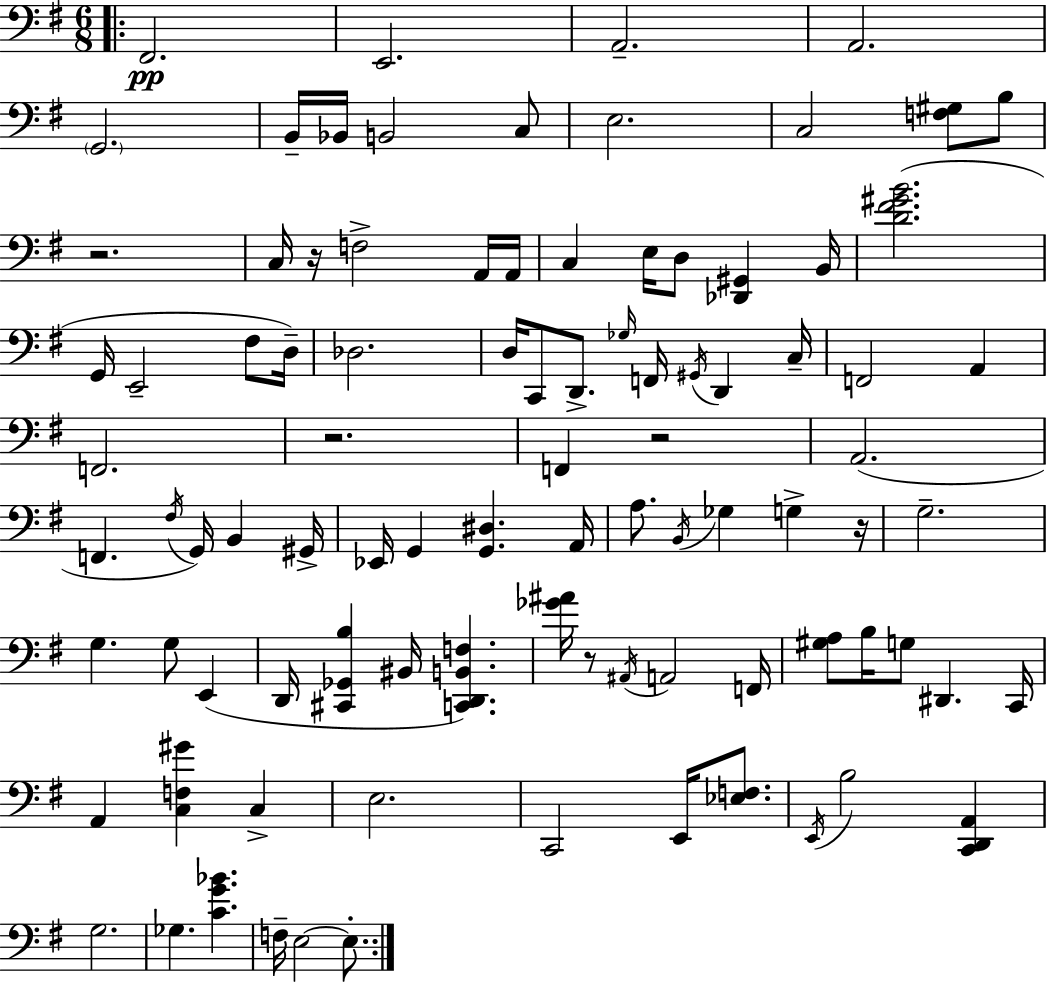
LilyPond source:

{
  \clef bass
  \numericTimeSignature
  \time 6/8
  \key e \minor
  \repeat volta 2 { \bar ".|:" fis,2.\pp | e,2. | a,2.-- | a,2. | \break \parenthesize g,2. | b,16-- bes,16 b,2 c8 | e2. | c2 <f gis>8 b8 | \break r2. | c16 r16 f2-> a,16 a,16 | c4 e16 d8 <des, gis,>4 b,16 | <d' fis' gis' b'>2.( | \break g,16 e,2-- fis8 d16--) | des2. | d16 c,8 d,8.-> \grace { ges16 } f,16 \acciaccatura { gis,16 } d,4 c16-- | f,2 a,4 | \break f,2. | r2. | f,4 r2 | a,2.( | \break f,4. \acciaccatura { fis16 } g,16) b,4 gis,16-> | ees,16 g,4 <g, dis>4. a,16 | a8. \acciaccatura { b,16 } ges4 g4-> r16 | g2.-- | \break g4. g8 e,4( | d,16 <cis, ges, b>4 bis,16 <c, d, b, f>4.) | <ges' ais'>16 r8 \acciaccatura { ais,16 } a,2 f,16 | <gis a>8 b16 g8 dis,4. c,16 | \break a,4 <c f gis'>4 c4-> | e2. | c,2 e,16 <ees f>8. | \acciaccatura { e,16 } b2 <c, d, a,>4 | \break g2. | ges4. <c' g' bes'>4. | f16-- e2~ e8.-. | }
}